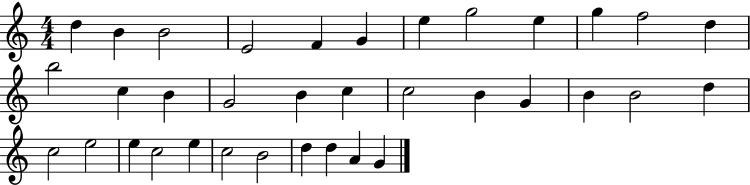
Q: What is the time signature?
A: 4/4